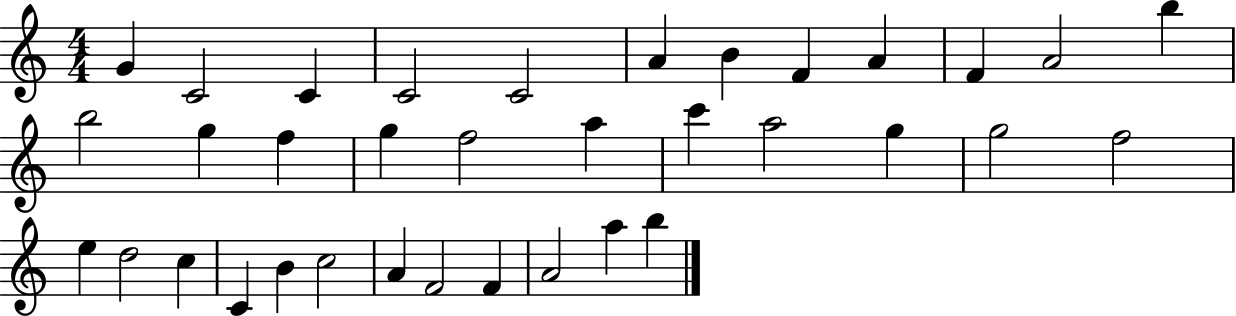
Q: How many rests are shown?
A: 0